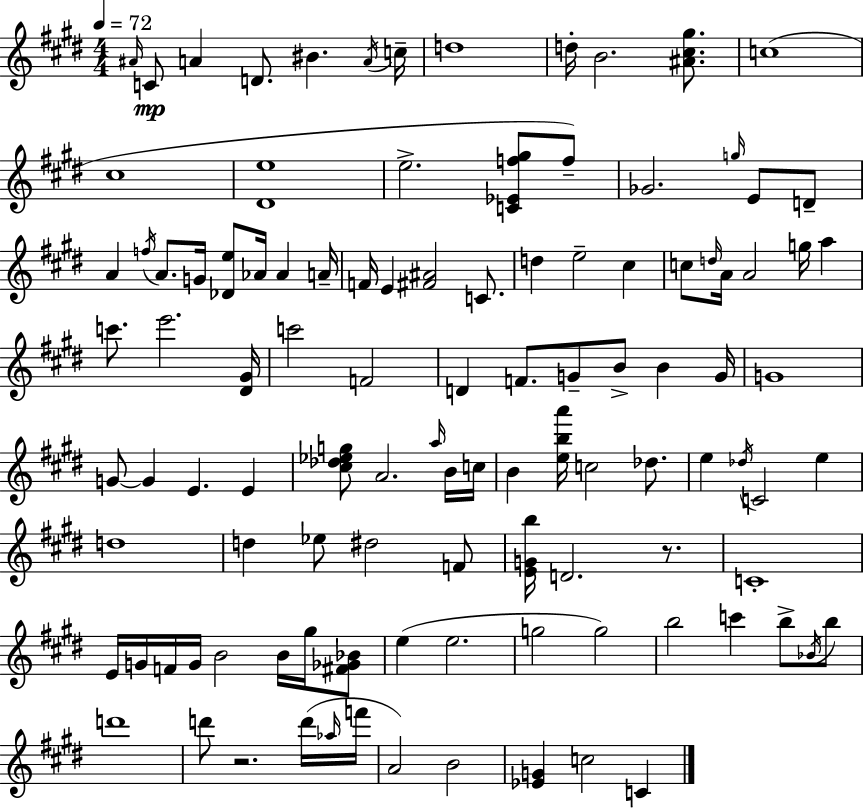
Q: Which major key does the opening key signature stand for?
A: E major